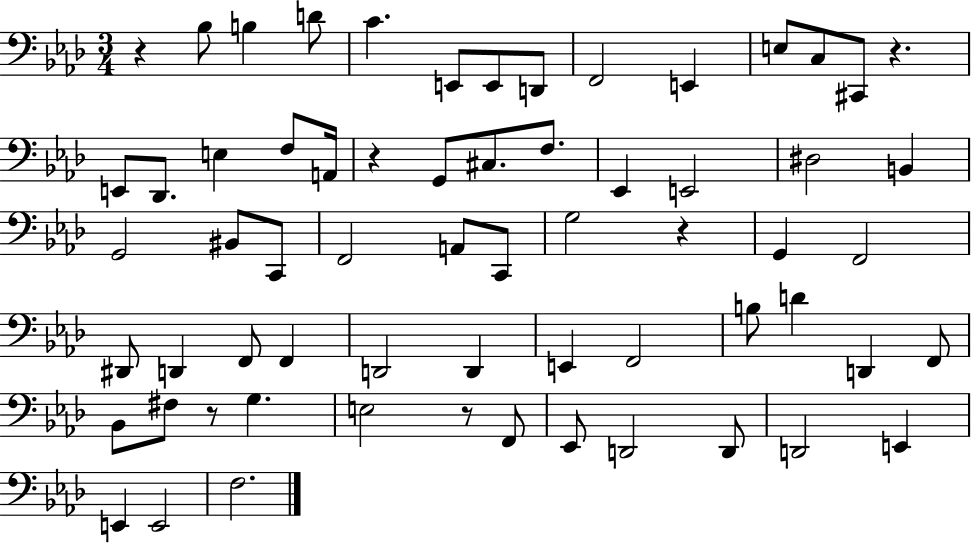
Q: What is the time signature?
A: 3/4